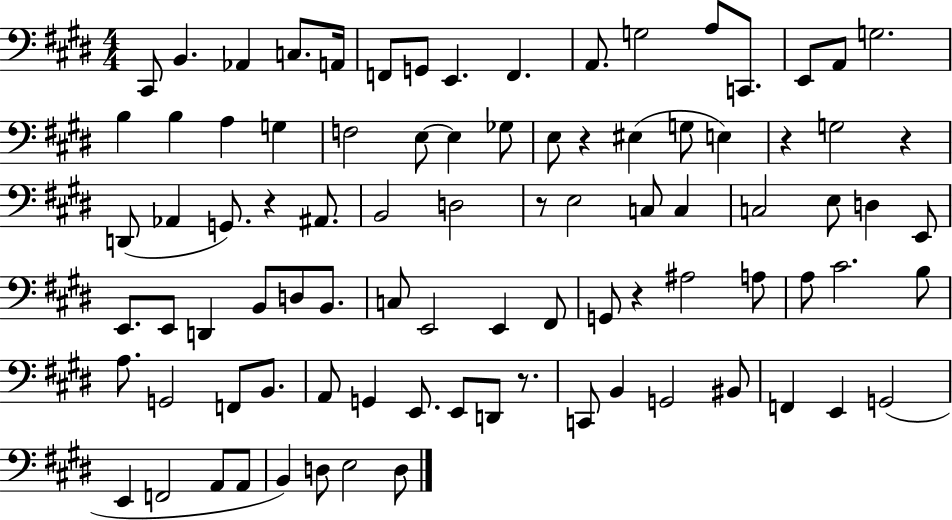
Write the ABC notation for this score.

X:1
T:
M:4/4
L:1/8
K:E clef=bass
C,, B,,3 _A,,2 =C,3/2 =A,,/2 | =F,, =G,, E,,3 =F,,3 | A,,3/2 =G,4 A, =C,,3/2 | E,, A,, =G,6 |
B,2 B,2 A,2 =G,2 | =F,4 E,- E,2 _G, | E, z2 (^E,2 =G, =E,2) | z2 =G,4 z2 |
(=D,, _A,,2 =G,,3/2) z2 ^A,,3/2 | B,,4 =D,4 | z E,4 =C, =C,2 | =C,4 E, =D,2 E,, |
E,,3/2 E,, =D,,2 B,, =D, B,,3/2 | =C, E,,4 E,,2 F,, | =G,, z2 ^A,4 =A, | A, C6 B, |
A,3/2 =G,,4 =F,, B,,3/2 | A,, =G,,2 E,,3/2 E,, =D,, z3/2 | =C,, B,,2 =G,,4 ^B,, | =F,,2 E,,2 (=G,,4 |
E,,2 =F,,4 A,, A,, | B,,2) =D, E,4 =D, |]